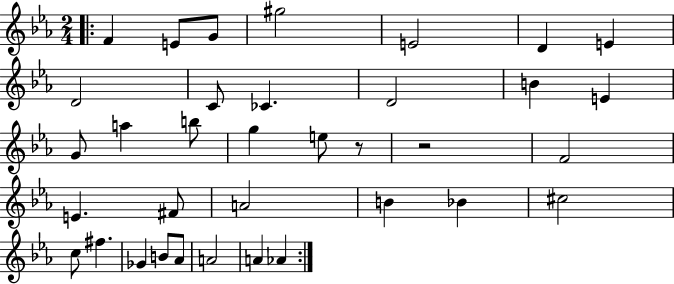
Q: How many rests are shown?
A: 2